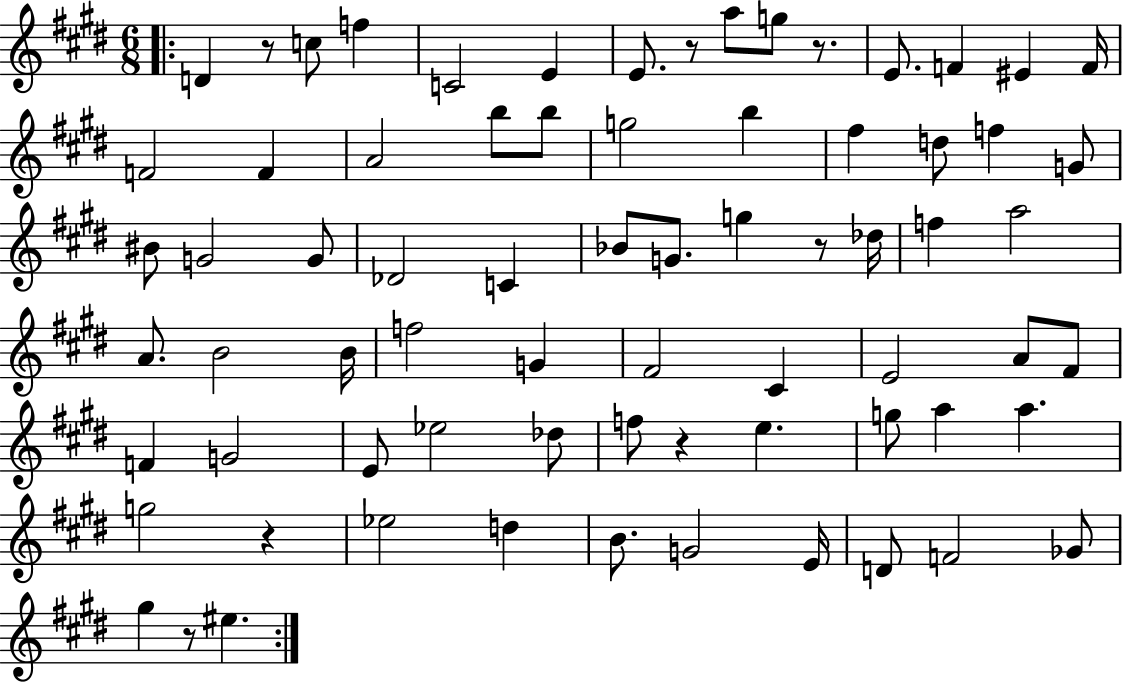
{
  \clef treble
  \numericTimeSignature
  \time 6/8
  \key e \major
  \repeat volta 2 { \bar ".|:" d'4 r8 c''8 f''4 | c'2 e'4 | e'8. r8 a''8 g''8 r8. | e'8. f'4 eis'4 f'16 | \break f'2 f'4 | a'2 b''8 b''8 | g''2 b''4 | fis''4 d''8 f''4 g'8 | \break bis'8 g'2 g'8 | des'2 c'4 | bes'8 g'8. g''4 r8 des''16 | f''4 a''2 | \break a'8. b'2 b'16 | f''2 g'4 | fis'2 cis'4 | e'2 a'8 fis'8 | \break f'4 g'2 | e'8 ees''2 des''8 | f''8 r4 e''4. | g''8 a''4 a''4. | \break g''2 r4 | ees''2 d''4 | b'8. g'2 e'16 | d'8 f'2 ges'8 | \break gis''4 r8 eis''4. | }
}